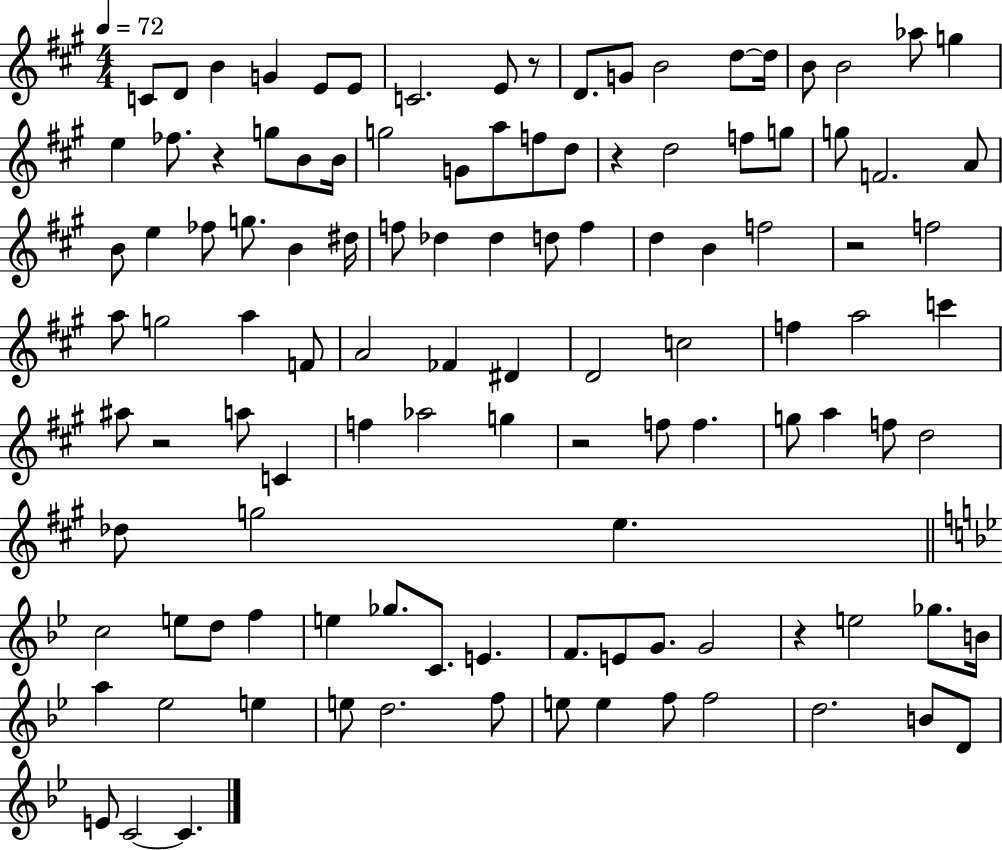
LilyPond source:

{
  \clef treble
  \numericTimeSignature
  \time 4/4
  \key a \major
  \tempo 4 = 72
  c'8 d'8 b'4 g'4 e'8 e'8 | c'2. e'8 r8 | d'8. g'8 b'2 d''8~ d''16 | b'8 b'2 aes''8 g''4 | \break e''4 fes''8. r4 g''8 b'8 b'16 | g''2 g'8 a''8 f''8 d''8 | r4 d''2 f''8 g''8 | g''8 f'2. a'8 | \break b'8 e''4 fes''8 g''8. b'4 dis''16 | f''8 des''4 des''4 d''8 f''4 | d''4 b'4 f''2 | r2 f''2 | \break a''8 g''2 a''4 f'8 | a'2 fes'4 dis'4 | d'2 c''2 | f''4 a''2 c'''4 | \break ais''8 r2 a''8 c'4 | f''4 aes''2 g''4 | r2 f''8 f''4. | g''8 a''4 f''8 d''2 | \break des''8 g''2 e''4. | \bar "||" \break \key bes \major c''2 e''8 d''8 f''4 | e''4 ges''8. c'8. e'4. | f'8. e'8 g'8. g'2 | r4 e''2 ges''8. b'16 | \break a''4 ees''2 e''4 | e''8 d''2. f''8 | e''8 e''4 f''8 f''2 | d''2. b'8 d'8 | \break e'8 c'2~ c'4. | \bar "|."
}